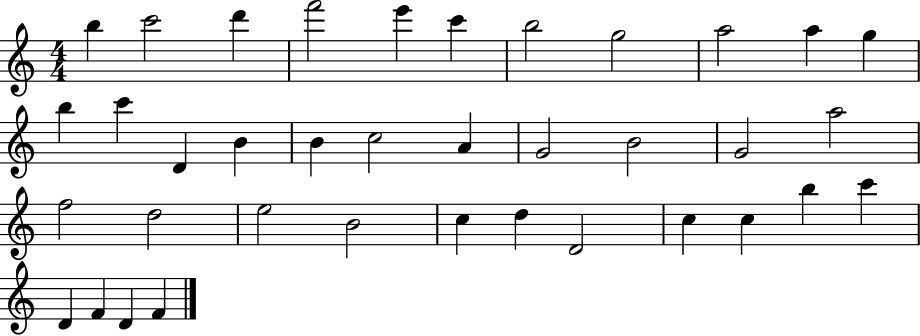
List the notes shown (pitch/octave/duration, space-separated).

B5/q C6/h D6/q F6/h E6/q C6/q B5/h G5/h A5/h A5/q G5/q B5/q C6/q D4/q B4/q B4/q C5/h A4/q G4/h B4/h G4/h A5/h F5/h D5/h E5/h B4/h C5/q D5/q D4/h C5/q C5/q B5/q C6/q D4/q F4/q D4/q F4/q